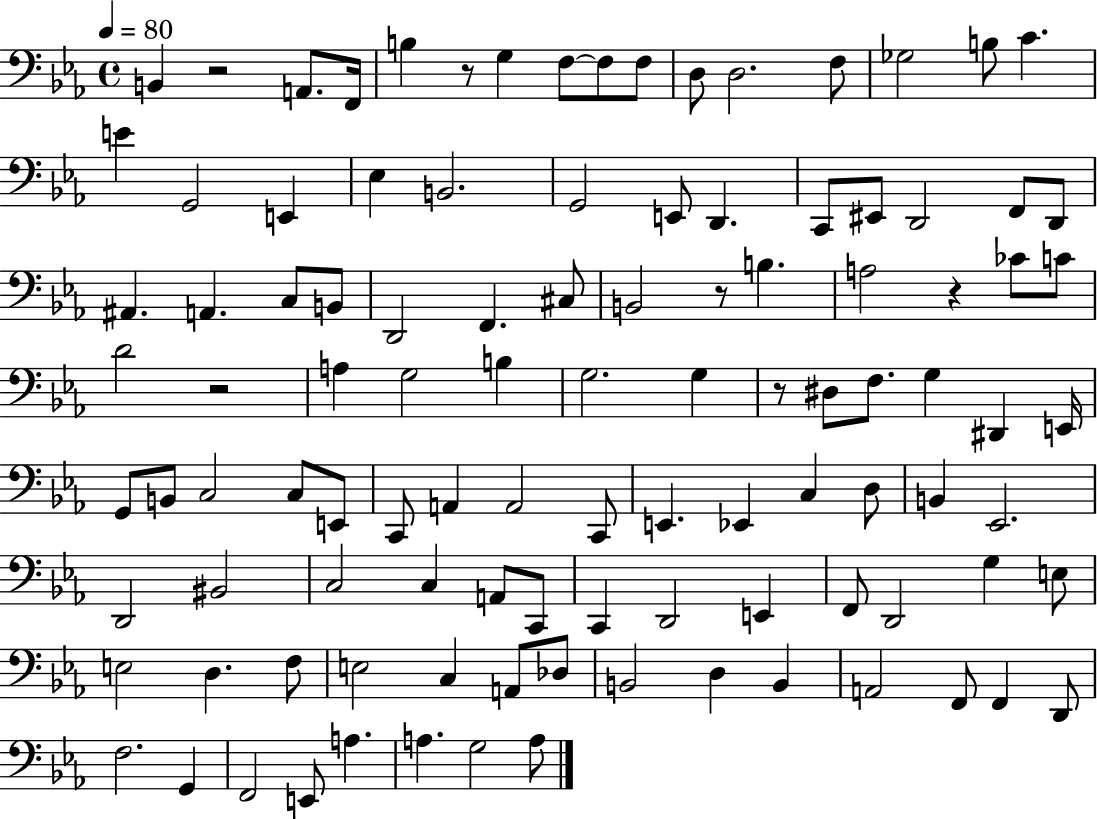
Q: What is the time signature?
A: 4/4